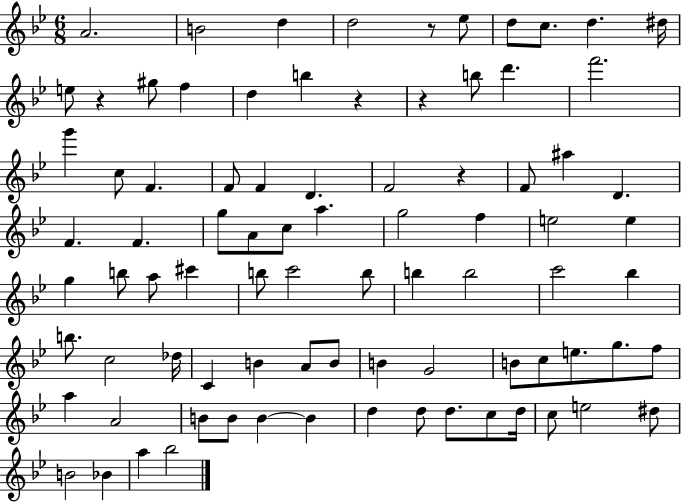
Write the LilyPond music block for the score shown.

{
  \clef treble
  \numericTimeSignature
  \time 6/8
  \key bes \major
  a'2. | b'2 d''4 | d''2 r8 ees''8 | d''8 c''8. d''4. dis''16 | \break e''8 r4 gis''8 f''4 | d''4 b''4 r4 | r4 b''8 d'''4. | f'''2. | \break g'''4 c''8 f'4. | f'8 f'4 d'4. | f'2 r4 | f'8 ais''4 d'4. | \break f'4. f'4. | g''8 a'8 c''8 a''4. | g''2 f''4 | e''2 e''4 | \break g''4 b''8 a''8 cis'''4 | b''8 c'''2 b''8 | b''4 b''2 | c'''2 bes''4 | \break b''8. c''2 des''16 | c'4 b'4 a'8 b'8 | b'4 g'2 | b'8 c''8 e''8. g''8. f''8 | \break a''4 a'2 | b'8 b'8 b'4~ b'4 | d''4 d''8 d''8. c''8 d''16 | c''8 e''2 dis''8 | \break b'2 bes'4 | a''4 bes''2 | \bar "|."
}